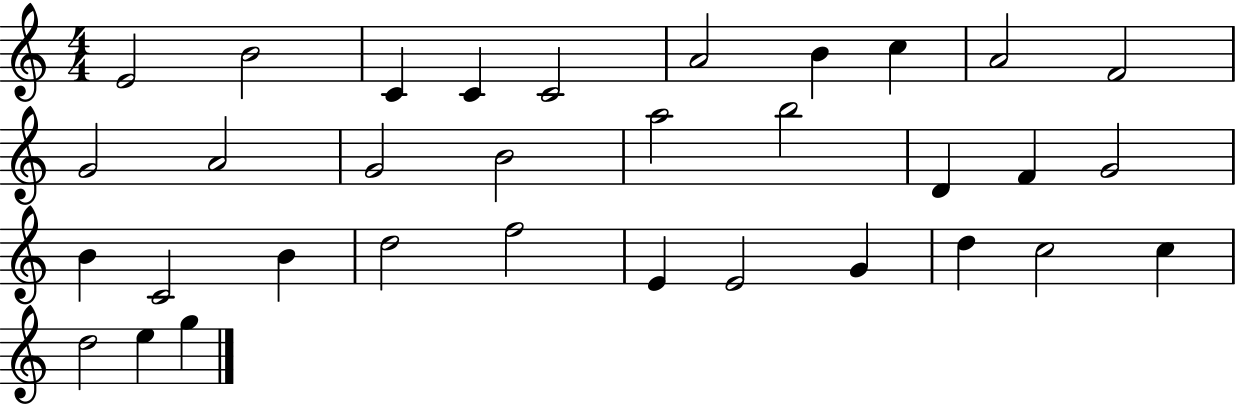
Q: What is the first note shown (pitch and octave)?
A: E4